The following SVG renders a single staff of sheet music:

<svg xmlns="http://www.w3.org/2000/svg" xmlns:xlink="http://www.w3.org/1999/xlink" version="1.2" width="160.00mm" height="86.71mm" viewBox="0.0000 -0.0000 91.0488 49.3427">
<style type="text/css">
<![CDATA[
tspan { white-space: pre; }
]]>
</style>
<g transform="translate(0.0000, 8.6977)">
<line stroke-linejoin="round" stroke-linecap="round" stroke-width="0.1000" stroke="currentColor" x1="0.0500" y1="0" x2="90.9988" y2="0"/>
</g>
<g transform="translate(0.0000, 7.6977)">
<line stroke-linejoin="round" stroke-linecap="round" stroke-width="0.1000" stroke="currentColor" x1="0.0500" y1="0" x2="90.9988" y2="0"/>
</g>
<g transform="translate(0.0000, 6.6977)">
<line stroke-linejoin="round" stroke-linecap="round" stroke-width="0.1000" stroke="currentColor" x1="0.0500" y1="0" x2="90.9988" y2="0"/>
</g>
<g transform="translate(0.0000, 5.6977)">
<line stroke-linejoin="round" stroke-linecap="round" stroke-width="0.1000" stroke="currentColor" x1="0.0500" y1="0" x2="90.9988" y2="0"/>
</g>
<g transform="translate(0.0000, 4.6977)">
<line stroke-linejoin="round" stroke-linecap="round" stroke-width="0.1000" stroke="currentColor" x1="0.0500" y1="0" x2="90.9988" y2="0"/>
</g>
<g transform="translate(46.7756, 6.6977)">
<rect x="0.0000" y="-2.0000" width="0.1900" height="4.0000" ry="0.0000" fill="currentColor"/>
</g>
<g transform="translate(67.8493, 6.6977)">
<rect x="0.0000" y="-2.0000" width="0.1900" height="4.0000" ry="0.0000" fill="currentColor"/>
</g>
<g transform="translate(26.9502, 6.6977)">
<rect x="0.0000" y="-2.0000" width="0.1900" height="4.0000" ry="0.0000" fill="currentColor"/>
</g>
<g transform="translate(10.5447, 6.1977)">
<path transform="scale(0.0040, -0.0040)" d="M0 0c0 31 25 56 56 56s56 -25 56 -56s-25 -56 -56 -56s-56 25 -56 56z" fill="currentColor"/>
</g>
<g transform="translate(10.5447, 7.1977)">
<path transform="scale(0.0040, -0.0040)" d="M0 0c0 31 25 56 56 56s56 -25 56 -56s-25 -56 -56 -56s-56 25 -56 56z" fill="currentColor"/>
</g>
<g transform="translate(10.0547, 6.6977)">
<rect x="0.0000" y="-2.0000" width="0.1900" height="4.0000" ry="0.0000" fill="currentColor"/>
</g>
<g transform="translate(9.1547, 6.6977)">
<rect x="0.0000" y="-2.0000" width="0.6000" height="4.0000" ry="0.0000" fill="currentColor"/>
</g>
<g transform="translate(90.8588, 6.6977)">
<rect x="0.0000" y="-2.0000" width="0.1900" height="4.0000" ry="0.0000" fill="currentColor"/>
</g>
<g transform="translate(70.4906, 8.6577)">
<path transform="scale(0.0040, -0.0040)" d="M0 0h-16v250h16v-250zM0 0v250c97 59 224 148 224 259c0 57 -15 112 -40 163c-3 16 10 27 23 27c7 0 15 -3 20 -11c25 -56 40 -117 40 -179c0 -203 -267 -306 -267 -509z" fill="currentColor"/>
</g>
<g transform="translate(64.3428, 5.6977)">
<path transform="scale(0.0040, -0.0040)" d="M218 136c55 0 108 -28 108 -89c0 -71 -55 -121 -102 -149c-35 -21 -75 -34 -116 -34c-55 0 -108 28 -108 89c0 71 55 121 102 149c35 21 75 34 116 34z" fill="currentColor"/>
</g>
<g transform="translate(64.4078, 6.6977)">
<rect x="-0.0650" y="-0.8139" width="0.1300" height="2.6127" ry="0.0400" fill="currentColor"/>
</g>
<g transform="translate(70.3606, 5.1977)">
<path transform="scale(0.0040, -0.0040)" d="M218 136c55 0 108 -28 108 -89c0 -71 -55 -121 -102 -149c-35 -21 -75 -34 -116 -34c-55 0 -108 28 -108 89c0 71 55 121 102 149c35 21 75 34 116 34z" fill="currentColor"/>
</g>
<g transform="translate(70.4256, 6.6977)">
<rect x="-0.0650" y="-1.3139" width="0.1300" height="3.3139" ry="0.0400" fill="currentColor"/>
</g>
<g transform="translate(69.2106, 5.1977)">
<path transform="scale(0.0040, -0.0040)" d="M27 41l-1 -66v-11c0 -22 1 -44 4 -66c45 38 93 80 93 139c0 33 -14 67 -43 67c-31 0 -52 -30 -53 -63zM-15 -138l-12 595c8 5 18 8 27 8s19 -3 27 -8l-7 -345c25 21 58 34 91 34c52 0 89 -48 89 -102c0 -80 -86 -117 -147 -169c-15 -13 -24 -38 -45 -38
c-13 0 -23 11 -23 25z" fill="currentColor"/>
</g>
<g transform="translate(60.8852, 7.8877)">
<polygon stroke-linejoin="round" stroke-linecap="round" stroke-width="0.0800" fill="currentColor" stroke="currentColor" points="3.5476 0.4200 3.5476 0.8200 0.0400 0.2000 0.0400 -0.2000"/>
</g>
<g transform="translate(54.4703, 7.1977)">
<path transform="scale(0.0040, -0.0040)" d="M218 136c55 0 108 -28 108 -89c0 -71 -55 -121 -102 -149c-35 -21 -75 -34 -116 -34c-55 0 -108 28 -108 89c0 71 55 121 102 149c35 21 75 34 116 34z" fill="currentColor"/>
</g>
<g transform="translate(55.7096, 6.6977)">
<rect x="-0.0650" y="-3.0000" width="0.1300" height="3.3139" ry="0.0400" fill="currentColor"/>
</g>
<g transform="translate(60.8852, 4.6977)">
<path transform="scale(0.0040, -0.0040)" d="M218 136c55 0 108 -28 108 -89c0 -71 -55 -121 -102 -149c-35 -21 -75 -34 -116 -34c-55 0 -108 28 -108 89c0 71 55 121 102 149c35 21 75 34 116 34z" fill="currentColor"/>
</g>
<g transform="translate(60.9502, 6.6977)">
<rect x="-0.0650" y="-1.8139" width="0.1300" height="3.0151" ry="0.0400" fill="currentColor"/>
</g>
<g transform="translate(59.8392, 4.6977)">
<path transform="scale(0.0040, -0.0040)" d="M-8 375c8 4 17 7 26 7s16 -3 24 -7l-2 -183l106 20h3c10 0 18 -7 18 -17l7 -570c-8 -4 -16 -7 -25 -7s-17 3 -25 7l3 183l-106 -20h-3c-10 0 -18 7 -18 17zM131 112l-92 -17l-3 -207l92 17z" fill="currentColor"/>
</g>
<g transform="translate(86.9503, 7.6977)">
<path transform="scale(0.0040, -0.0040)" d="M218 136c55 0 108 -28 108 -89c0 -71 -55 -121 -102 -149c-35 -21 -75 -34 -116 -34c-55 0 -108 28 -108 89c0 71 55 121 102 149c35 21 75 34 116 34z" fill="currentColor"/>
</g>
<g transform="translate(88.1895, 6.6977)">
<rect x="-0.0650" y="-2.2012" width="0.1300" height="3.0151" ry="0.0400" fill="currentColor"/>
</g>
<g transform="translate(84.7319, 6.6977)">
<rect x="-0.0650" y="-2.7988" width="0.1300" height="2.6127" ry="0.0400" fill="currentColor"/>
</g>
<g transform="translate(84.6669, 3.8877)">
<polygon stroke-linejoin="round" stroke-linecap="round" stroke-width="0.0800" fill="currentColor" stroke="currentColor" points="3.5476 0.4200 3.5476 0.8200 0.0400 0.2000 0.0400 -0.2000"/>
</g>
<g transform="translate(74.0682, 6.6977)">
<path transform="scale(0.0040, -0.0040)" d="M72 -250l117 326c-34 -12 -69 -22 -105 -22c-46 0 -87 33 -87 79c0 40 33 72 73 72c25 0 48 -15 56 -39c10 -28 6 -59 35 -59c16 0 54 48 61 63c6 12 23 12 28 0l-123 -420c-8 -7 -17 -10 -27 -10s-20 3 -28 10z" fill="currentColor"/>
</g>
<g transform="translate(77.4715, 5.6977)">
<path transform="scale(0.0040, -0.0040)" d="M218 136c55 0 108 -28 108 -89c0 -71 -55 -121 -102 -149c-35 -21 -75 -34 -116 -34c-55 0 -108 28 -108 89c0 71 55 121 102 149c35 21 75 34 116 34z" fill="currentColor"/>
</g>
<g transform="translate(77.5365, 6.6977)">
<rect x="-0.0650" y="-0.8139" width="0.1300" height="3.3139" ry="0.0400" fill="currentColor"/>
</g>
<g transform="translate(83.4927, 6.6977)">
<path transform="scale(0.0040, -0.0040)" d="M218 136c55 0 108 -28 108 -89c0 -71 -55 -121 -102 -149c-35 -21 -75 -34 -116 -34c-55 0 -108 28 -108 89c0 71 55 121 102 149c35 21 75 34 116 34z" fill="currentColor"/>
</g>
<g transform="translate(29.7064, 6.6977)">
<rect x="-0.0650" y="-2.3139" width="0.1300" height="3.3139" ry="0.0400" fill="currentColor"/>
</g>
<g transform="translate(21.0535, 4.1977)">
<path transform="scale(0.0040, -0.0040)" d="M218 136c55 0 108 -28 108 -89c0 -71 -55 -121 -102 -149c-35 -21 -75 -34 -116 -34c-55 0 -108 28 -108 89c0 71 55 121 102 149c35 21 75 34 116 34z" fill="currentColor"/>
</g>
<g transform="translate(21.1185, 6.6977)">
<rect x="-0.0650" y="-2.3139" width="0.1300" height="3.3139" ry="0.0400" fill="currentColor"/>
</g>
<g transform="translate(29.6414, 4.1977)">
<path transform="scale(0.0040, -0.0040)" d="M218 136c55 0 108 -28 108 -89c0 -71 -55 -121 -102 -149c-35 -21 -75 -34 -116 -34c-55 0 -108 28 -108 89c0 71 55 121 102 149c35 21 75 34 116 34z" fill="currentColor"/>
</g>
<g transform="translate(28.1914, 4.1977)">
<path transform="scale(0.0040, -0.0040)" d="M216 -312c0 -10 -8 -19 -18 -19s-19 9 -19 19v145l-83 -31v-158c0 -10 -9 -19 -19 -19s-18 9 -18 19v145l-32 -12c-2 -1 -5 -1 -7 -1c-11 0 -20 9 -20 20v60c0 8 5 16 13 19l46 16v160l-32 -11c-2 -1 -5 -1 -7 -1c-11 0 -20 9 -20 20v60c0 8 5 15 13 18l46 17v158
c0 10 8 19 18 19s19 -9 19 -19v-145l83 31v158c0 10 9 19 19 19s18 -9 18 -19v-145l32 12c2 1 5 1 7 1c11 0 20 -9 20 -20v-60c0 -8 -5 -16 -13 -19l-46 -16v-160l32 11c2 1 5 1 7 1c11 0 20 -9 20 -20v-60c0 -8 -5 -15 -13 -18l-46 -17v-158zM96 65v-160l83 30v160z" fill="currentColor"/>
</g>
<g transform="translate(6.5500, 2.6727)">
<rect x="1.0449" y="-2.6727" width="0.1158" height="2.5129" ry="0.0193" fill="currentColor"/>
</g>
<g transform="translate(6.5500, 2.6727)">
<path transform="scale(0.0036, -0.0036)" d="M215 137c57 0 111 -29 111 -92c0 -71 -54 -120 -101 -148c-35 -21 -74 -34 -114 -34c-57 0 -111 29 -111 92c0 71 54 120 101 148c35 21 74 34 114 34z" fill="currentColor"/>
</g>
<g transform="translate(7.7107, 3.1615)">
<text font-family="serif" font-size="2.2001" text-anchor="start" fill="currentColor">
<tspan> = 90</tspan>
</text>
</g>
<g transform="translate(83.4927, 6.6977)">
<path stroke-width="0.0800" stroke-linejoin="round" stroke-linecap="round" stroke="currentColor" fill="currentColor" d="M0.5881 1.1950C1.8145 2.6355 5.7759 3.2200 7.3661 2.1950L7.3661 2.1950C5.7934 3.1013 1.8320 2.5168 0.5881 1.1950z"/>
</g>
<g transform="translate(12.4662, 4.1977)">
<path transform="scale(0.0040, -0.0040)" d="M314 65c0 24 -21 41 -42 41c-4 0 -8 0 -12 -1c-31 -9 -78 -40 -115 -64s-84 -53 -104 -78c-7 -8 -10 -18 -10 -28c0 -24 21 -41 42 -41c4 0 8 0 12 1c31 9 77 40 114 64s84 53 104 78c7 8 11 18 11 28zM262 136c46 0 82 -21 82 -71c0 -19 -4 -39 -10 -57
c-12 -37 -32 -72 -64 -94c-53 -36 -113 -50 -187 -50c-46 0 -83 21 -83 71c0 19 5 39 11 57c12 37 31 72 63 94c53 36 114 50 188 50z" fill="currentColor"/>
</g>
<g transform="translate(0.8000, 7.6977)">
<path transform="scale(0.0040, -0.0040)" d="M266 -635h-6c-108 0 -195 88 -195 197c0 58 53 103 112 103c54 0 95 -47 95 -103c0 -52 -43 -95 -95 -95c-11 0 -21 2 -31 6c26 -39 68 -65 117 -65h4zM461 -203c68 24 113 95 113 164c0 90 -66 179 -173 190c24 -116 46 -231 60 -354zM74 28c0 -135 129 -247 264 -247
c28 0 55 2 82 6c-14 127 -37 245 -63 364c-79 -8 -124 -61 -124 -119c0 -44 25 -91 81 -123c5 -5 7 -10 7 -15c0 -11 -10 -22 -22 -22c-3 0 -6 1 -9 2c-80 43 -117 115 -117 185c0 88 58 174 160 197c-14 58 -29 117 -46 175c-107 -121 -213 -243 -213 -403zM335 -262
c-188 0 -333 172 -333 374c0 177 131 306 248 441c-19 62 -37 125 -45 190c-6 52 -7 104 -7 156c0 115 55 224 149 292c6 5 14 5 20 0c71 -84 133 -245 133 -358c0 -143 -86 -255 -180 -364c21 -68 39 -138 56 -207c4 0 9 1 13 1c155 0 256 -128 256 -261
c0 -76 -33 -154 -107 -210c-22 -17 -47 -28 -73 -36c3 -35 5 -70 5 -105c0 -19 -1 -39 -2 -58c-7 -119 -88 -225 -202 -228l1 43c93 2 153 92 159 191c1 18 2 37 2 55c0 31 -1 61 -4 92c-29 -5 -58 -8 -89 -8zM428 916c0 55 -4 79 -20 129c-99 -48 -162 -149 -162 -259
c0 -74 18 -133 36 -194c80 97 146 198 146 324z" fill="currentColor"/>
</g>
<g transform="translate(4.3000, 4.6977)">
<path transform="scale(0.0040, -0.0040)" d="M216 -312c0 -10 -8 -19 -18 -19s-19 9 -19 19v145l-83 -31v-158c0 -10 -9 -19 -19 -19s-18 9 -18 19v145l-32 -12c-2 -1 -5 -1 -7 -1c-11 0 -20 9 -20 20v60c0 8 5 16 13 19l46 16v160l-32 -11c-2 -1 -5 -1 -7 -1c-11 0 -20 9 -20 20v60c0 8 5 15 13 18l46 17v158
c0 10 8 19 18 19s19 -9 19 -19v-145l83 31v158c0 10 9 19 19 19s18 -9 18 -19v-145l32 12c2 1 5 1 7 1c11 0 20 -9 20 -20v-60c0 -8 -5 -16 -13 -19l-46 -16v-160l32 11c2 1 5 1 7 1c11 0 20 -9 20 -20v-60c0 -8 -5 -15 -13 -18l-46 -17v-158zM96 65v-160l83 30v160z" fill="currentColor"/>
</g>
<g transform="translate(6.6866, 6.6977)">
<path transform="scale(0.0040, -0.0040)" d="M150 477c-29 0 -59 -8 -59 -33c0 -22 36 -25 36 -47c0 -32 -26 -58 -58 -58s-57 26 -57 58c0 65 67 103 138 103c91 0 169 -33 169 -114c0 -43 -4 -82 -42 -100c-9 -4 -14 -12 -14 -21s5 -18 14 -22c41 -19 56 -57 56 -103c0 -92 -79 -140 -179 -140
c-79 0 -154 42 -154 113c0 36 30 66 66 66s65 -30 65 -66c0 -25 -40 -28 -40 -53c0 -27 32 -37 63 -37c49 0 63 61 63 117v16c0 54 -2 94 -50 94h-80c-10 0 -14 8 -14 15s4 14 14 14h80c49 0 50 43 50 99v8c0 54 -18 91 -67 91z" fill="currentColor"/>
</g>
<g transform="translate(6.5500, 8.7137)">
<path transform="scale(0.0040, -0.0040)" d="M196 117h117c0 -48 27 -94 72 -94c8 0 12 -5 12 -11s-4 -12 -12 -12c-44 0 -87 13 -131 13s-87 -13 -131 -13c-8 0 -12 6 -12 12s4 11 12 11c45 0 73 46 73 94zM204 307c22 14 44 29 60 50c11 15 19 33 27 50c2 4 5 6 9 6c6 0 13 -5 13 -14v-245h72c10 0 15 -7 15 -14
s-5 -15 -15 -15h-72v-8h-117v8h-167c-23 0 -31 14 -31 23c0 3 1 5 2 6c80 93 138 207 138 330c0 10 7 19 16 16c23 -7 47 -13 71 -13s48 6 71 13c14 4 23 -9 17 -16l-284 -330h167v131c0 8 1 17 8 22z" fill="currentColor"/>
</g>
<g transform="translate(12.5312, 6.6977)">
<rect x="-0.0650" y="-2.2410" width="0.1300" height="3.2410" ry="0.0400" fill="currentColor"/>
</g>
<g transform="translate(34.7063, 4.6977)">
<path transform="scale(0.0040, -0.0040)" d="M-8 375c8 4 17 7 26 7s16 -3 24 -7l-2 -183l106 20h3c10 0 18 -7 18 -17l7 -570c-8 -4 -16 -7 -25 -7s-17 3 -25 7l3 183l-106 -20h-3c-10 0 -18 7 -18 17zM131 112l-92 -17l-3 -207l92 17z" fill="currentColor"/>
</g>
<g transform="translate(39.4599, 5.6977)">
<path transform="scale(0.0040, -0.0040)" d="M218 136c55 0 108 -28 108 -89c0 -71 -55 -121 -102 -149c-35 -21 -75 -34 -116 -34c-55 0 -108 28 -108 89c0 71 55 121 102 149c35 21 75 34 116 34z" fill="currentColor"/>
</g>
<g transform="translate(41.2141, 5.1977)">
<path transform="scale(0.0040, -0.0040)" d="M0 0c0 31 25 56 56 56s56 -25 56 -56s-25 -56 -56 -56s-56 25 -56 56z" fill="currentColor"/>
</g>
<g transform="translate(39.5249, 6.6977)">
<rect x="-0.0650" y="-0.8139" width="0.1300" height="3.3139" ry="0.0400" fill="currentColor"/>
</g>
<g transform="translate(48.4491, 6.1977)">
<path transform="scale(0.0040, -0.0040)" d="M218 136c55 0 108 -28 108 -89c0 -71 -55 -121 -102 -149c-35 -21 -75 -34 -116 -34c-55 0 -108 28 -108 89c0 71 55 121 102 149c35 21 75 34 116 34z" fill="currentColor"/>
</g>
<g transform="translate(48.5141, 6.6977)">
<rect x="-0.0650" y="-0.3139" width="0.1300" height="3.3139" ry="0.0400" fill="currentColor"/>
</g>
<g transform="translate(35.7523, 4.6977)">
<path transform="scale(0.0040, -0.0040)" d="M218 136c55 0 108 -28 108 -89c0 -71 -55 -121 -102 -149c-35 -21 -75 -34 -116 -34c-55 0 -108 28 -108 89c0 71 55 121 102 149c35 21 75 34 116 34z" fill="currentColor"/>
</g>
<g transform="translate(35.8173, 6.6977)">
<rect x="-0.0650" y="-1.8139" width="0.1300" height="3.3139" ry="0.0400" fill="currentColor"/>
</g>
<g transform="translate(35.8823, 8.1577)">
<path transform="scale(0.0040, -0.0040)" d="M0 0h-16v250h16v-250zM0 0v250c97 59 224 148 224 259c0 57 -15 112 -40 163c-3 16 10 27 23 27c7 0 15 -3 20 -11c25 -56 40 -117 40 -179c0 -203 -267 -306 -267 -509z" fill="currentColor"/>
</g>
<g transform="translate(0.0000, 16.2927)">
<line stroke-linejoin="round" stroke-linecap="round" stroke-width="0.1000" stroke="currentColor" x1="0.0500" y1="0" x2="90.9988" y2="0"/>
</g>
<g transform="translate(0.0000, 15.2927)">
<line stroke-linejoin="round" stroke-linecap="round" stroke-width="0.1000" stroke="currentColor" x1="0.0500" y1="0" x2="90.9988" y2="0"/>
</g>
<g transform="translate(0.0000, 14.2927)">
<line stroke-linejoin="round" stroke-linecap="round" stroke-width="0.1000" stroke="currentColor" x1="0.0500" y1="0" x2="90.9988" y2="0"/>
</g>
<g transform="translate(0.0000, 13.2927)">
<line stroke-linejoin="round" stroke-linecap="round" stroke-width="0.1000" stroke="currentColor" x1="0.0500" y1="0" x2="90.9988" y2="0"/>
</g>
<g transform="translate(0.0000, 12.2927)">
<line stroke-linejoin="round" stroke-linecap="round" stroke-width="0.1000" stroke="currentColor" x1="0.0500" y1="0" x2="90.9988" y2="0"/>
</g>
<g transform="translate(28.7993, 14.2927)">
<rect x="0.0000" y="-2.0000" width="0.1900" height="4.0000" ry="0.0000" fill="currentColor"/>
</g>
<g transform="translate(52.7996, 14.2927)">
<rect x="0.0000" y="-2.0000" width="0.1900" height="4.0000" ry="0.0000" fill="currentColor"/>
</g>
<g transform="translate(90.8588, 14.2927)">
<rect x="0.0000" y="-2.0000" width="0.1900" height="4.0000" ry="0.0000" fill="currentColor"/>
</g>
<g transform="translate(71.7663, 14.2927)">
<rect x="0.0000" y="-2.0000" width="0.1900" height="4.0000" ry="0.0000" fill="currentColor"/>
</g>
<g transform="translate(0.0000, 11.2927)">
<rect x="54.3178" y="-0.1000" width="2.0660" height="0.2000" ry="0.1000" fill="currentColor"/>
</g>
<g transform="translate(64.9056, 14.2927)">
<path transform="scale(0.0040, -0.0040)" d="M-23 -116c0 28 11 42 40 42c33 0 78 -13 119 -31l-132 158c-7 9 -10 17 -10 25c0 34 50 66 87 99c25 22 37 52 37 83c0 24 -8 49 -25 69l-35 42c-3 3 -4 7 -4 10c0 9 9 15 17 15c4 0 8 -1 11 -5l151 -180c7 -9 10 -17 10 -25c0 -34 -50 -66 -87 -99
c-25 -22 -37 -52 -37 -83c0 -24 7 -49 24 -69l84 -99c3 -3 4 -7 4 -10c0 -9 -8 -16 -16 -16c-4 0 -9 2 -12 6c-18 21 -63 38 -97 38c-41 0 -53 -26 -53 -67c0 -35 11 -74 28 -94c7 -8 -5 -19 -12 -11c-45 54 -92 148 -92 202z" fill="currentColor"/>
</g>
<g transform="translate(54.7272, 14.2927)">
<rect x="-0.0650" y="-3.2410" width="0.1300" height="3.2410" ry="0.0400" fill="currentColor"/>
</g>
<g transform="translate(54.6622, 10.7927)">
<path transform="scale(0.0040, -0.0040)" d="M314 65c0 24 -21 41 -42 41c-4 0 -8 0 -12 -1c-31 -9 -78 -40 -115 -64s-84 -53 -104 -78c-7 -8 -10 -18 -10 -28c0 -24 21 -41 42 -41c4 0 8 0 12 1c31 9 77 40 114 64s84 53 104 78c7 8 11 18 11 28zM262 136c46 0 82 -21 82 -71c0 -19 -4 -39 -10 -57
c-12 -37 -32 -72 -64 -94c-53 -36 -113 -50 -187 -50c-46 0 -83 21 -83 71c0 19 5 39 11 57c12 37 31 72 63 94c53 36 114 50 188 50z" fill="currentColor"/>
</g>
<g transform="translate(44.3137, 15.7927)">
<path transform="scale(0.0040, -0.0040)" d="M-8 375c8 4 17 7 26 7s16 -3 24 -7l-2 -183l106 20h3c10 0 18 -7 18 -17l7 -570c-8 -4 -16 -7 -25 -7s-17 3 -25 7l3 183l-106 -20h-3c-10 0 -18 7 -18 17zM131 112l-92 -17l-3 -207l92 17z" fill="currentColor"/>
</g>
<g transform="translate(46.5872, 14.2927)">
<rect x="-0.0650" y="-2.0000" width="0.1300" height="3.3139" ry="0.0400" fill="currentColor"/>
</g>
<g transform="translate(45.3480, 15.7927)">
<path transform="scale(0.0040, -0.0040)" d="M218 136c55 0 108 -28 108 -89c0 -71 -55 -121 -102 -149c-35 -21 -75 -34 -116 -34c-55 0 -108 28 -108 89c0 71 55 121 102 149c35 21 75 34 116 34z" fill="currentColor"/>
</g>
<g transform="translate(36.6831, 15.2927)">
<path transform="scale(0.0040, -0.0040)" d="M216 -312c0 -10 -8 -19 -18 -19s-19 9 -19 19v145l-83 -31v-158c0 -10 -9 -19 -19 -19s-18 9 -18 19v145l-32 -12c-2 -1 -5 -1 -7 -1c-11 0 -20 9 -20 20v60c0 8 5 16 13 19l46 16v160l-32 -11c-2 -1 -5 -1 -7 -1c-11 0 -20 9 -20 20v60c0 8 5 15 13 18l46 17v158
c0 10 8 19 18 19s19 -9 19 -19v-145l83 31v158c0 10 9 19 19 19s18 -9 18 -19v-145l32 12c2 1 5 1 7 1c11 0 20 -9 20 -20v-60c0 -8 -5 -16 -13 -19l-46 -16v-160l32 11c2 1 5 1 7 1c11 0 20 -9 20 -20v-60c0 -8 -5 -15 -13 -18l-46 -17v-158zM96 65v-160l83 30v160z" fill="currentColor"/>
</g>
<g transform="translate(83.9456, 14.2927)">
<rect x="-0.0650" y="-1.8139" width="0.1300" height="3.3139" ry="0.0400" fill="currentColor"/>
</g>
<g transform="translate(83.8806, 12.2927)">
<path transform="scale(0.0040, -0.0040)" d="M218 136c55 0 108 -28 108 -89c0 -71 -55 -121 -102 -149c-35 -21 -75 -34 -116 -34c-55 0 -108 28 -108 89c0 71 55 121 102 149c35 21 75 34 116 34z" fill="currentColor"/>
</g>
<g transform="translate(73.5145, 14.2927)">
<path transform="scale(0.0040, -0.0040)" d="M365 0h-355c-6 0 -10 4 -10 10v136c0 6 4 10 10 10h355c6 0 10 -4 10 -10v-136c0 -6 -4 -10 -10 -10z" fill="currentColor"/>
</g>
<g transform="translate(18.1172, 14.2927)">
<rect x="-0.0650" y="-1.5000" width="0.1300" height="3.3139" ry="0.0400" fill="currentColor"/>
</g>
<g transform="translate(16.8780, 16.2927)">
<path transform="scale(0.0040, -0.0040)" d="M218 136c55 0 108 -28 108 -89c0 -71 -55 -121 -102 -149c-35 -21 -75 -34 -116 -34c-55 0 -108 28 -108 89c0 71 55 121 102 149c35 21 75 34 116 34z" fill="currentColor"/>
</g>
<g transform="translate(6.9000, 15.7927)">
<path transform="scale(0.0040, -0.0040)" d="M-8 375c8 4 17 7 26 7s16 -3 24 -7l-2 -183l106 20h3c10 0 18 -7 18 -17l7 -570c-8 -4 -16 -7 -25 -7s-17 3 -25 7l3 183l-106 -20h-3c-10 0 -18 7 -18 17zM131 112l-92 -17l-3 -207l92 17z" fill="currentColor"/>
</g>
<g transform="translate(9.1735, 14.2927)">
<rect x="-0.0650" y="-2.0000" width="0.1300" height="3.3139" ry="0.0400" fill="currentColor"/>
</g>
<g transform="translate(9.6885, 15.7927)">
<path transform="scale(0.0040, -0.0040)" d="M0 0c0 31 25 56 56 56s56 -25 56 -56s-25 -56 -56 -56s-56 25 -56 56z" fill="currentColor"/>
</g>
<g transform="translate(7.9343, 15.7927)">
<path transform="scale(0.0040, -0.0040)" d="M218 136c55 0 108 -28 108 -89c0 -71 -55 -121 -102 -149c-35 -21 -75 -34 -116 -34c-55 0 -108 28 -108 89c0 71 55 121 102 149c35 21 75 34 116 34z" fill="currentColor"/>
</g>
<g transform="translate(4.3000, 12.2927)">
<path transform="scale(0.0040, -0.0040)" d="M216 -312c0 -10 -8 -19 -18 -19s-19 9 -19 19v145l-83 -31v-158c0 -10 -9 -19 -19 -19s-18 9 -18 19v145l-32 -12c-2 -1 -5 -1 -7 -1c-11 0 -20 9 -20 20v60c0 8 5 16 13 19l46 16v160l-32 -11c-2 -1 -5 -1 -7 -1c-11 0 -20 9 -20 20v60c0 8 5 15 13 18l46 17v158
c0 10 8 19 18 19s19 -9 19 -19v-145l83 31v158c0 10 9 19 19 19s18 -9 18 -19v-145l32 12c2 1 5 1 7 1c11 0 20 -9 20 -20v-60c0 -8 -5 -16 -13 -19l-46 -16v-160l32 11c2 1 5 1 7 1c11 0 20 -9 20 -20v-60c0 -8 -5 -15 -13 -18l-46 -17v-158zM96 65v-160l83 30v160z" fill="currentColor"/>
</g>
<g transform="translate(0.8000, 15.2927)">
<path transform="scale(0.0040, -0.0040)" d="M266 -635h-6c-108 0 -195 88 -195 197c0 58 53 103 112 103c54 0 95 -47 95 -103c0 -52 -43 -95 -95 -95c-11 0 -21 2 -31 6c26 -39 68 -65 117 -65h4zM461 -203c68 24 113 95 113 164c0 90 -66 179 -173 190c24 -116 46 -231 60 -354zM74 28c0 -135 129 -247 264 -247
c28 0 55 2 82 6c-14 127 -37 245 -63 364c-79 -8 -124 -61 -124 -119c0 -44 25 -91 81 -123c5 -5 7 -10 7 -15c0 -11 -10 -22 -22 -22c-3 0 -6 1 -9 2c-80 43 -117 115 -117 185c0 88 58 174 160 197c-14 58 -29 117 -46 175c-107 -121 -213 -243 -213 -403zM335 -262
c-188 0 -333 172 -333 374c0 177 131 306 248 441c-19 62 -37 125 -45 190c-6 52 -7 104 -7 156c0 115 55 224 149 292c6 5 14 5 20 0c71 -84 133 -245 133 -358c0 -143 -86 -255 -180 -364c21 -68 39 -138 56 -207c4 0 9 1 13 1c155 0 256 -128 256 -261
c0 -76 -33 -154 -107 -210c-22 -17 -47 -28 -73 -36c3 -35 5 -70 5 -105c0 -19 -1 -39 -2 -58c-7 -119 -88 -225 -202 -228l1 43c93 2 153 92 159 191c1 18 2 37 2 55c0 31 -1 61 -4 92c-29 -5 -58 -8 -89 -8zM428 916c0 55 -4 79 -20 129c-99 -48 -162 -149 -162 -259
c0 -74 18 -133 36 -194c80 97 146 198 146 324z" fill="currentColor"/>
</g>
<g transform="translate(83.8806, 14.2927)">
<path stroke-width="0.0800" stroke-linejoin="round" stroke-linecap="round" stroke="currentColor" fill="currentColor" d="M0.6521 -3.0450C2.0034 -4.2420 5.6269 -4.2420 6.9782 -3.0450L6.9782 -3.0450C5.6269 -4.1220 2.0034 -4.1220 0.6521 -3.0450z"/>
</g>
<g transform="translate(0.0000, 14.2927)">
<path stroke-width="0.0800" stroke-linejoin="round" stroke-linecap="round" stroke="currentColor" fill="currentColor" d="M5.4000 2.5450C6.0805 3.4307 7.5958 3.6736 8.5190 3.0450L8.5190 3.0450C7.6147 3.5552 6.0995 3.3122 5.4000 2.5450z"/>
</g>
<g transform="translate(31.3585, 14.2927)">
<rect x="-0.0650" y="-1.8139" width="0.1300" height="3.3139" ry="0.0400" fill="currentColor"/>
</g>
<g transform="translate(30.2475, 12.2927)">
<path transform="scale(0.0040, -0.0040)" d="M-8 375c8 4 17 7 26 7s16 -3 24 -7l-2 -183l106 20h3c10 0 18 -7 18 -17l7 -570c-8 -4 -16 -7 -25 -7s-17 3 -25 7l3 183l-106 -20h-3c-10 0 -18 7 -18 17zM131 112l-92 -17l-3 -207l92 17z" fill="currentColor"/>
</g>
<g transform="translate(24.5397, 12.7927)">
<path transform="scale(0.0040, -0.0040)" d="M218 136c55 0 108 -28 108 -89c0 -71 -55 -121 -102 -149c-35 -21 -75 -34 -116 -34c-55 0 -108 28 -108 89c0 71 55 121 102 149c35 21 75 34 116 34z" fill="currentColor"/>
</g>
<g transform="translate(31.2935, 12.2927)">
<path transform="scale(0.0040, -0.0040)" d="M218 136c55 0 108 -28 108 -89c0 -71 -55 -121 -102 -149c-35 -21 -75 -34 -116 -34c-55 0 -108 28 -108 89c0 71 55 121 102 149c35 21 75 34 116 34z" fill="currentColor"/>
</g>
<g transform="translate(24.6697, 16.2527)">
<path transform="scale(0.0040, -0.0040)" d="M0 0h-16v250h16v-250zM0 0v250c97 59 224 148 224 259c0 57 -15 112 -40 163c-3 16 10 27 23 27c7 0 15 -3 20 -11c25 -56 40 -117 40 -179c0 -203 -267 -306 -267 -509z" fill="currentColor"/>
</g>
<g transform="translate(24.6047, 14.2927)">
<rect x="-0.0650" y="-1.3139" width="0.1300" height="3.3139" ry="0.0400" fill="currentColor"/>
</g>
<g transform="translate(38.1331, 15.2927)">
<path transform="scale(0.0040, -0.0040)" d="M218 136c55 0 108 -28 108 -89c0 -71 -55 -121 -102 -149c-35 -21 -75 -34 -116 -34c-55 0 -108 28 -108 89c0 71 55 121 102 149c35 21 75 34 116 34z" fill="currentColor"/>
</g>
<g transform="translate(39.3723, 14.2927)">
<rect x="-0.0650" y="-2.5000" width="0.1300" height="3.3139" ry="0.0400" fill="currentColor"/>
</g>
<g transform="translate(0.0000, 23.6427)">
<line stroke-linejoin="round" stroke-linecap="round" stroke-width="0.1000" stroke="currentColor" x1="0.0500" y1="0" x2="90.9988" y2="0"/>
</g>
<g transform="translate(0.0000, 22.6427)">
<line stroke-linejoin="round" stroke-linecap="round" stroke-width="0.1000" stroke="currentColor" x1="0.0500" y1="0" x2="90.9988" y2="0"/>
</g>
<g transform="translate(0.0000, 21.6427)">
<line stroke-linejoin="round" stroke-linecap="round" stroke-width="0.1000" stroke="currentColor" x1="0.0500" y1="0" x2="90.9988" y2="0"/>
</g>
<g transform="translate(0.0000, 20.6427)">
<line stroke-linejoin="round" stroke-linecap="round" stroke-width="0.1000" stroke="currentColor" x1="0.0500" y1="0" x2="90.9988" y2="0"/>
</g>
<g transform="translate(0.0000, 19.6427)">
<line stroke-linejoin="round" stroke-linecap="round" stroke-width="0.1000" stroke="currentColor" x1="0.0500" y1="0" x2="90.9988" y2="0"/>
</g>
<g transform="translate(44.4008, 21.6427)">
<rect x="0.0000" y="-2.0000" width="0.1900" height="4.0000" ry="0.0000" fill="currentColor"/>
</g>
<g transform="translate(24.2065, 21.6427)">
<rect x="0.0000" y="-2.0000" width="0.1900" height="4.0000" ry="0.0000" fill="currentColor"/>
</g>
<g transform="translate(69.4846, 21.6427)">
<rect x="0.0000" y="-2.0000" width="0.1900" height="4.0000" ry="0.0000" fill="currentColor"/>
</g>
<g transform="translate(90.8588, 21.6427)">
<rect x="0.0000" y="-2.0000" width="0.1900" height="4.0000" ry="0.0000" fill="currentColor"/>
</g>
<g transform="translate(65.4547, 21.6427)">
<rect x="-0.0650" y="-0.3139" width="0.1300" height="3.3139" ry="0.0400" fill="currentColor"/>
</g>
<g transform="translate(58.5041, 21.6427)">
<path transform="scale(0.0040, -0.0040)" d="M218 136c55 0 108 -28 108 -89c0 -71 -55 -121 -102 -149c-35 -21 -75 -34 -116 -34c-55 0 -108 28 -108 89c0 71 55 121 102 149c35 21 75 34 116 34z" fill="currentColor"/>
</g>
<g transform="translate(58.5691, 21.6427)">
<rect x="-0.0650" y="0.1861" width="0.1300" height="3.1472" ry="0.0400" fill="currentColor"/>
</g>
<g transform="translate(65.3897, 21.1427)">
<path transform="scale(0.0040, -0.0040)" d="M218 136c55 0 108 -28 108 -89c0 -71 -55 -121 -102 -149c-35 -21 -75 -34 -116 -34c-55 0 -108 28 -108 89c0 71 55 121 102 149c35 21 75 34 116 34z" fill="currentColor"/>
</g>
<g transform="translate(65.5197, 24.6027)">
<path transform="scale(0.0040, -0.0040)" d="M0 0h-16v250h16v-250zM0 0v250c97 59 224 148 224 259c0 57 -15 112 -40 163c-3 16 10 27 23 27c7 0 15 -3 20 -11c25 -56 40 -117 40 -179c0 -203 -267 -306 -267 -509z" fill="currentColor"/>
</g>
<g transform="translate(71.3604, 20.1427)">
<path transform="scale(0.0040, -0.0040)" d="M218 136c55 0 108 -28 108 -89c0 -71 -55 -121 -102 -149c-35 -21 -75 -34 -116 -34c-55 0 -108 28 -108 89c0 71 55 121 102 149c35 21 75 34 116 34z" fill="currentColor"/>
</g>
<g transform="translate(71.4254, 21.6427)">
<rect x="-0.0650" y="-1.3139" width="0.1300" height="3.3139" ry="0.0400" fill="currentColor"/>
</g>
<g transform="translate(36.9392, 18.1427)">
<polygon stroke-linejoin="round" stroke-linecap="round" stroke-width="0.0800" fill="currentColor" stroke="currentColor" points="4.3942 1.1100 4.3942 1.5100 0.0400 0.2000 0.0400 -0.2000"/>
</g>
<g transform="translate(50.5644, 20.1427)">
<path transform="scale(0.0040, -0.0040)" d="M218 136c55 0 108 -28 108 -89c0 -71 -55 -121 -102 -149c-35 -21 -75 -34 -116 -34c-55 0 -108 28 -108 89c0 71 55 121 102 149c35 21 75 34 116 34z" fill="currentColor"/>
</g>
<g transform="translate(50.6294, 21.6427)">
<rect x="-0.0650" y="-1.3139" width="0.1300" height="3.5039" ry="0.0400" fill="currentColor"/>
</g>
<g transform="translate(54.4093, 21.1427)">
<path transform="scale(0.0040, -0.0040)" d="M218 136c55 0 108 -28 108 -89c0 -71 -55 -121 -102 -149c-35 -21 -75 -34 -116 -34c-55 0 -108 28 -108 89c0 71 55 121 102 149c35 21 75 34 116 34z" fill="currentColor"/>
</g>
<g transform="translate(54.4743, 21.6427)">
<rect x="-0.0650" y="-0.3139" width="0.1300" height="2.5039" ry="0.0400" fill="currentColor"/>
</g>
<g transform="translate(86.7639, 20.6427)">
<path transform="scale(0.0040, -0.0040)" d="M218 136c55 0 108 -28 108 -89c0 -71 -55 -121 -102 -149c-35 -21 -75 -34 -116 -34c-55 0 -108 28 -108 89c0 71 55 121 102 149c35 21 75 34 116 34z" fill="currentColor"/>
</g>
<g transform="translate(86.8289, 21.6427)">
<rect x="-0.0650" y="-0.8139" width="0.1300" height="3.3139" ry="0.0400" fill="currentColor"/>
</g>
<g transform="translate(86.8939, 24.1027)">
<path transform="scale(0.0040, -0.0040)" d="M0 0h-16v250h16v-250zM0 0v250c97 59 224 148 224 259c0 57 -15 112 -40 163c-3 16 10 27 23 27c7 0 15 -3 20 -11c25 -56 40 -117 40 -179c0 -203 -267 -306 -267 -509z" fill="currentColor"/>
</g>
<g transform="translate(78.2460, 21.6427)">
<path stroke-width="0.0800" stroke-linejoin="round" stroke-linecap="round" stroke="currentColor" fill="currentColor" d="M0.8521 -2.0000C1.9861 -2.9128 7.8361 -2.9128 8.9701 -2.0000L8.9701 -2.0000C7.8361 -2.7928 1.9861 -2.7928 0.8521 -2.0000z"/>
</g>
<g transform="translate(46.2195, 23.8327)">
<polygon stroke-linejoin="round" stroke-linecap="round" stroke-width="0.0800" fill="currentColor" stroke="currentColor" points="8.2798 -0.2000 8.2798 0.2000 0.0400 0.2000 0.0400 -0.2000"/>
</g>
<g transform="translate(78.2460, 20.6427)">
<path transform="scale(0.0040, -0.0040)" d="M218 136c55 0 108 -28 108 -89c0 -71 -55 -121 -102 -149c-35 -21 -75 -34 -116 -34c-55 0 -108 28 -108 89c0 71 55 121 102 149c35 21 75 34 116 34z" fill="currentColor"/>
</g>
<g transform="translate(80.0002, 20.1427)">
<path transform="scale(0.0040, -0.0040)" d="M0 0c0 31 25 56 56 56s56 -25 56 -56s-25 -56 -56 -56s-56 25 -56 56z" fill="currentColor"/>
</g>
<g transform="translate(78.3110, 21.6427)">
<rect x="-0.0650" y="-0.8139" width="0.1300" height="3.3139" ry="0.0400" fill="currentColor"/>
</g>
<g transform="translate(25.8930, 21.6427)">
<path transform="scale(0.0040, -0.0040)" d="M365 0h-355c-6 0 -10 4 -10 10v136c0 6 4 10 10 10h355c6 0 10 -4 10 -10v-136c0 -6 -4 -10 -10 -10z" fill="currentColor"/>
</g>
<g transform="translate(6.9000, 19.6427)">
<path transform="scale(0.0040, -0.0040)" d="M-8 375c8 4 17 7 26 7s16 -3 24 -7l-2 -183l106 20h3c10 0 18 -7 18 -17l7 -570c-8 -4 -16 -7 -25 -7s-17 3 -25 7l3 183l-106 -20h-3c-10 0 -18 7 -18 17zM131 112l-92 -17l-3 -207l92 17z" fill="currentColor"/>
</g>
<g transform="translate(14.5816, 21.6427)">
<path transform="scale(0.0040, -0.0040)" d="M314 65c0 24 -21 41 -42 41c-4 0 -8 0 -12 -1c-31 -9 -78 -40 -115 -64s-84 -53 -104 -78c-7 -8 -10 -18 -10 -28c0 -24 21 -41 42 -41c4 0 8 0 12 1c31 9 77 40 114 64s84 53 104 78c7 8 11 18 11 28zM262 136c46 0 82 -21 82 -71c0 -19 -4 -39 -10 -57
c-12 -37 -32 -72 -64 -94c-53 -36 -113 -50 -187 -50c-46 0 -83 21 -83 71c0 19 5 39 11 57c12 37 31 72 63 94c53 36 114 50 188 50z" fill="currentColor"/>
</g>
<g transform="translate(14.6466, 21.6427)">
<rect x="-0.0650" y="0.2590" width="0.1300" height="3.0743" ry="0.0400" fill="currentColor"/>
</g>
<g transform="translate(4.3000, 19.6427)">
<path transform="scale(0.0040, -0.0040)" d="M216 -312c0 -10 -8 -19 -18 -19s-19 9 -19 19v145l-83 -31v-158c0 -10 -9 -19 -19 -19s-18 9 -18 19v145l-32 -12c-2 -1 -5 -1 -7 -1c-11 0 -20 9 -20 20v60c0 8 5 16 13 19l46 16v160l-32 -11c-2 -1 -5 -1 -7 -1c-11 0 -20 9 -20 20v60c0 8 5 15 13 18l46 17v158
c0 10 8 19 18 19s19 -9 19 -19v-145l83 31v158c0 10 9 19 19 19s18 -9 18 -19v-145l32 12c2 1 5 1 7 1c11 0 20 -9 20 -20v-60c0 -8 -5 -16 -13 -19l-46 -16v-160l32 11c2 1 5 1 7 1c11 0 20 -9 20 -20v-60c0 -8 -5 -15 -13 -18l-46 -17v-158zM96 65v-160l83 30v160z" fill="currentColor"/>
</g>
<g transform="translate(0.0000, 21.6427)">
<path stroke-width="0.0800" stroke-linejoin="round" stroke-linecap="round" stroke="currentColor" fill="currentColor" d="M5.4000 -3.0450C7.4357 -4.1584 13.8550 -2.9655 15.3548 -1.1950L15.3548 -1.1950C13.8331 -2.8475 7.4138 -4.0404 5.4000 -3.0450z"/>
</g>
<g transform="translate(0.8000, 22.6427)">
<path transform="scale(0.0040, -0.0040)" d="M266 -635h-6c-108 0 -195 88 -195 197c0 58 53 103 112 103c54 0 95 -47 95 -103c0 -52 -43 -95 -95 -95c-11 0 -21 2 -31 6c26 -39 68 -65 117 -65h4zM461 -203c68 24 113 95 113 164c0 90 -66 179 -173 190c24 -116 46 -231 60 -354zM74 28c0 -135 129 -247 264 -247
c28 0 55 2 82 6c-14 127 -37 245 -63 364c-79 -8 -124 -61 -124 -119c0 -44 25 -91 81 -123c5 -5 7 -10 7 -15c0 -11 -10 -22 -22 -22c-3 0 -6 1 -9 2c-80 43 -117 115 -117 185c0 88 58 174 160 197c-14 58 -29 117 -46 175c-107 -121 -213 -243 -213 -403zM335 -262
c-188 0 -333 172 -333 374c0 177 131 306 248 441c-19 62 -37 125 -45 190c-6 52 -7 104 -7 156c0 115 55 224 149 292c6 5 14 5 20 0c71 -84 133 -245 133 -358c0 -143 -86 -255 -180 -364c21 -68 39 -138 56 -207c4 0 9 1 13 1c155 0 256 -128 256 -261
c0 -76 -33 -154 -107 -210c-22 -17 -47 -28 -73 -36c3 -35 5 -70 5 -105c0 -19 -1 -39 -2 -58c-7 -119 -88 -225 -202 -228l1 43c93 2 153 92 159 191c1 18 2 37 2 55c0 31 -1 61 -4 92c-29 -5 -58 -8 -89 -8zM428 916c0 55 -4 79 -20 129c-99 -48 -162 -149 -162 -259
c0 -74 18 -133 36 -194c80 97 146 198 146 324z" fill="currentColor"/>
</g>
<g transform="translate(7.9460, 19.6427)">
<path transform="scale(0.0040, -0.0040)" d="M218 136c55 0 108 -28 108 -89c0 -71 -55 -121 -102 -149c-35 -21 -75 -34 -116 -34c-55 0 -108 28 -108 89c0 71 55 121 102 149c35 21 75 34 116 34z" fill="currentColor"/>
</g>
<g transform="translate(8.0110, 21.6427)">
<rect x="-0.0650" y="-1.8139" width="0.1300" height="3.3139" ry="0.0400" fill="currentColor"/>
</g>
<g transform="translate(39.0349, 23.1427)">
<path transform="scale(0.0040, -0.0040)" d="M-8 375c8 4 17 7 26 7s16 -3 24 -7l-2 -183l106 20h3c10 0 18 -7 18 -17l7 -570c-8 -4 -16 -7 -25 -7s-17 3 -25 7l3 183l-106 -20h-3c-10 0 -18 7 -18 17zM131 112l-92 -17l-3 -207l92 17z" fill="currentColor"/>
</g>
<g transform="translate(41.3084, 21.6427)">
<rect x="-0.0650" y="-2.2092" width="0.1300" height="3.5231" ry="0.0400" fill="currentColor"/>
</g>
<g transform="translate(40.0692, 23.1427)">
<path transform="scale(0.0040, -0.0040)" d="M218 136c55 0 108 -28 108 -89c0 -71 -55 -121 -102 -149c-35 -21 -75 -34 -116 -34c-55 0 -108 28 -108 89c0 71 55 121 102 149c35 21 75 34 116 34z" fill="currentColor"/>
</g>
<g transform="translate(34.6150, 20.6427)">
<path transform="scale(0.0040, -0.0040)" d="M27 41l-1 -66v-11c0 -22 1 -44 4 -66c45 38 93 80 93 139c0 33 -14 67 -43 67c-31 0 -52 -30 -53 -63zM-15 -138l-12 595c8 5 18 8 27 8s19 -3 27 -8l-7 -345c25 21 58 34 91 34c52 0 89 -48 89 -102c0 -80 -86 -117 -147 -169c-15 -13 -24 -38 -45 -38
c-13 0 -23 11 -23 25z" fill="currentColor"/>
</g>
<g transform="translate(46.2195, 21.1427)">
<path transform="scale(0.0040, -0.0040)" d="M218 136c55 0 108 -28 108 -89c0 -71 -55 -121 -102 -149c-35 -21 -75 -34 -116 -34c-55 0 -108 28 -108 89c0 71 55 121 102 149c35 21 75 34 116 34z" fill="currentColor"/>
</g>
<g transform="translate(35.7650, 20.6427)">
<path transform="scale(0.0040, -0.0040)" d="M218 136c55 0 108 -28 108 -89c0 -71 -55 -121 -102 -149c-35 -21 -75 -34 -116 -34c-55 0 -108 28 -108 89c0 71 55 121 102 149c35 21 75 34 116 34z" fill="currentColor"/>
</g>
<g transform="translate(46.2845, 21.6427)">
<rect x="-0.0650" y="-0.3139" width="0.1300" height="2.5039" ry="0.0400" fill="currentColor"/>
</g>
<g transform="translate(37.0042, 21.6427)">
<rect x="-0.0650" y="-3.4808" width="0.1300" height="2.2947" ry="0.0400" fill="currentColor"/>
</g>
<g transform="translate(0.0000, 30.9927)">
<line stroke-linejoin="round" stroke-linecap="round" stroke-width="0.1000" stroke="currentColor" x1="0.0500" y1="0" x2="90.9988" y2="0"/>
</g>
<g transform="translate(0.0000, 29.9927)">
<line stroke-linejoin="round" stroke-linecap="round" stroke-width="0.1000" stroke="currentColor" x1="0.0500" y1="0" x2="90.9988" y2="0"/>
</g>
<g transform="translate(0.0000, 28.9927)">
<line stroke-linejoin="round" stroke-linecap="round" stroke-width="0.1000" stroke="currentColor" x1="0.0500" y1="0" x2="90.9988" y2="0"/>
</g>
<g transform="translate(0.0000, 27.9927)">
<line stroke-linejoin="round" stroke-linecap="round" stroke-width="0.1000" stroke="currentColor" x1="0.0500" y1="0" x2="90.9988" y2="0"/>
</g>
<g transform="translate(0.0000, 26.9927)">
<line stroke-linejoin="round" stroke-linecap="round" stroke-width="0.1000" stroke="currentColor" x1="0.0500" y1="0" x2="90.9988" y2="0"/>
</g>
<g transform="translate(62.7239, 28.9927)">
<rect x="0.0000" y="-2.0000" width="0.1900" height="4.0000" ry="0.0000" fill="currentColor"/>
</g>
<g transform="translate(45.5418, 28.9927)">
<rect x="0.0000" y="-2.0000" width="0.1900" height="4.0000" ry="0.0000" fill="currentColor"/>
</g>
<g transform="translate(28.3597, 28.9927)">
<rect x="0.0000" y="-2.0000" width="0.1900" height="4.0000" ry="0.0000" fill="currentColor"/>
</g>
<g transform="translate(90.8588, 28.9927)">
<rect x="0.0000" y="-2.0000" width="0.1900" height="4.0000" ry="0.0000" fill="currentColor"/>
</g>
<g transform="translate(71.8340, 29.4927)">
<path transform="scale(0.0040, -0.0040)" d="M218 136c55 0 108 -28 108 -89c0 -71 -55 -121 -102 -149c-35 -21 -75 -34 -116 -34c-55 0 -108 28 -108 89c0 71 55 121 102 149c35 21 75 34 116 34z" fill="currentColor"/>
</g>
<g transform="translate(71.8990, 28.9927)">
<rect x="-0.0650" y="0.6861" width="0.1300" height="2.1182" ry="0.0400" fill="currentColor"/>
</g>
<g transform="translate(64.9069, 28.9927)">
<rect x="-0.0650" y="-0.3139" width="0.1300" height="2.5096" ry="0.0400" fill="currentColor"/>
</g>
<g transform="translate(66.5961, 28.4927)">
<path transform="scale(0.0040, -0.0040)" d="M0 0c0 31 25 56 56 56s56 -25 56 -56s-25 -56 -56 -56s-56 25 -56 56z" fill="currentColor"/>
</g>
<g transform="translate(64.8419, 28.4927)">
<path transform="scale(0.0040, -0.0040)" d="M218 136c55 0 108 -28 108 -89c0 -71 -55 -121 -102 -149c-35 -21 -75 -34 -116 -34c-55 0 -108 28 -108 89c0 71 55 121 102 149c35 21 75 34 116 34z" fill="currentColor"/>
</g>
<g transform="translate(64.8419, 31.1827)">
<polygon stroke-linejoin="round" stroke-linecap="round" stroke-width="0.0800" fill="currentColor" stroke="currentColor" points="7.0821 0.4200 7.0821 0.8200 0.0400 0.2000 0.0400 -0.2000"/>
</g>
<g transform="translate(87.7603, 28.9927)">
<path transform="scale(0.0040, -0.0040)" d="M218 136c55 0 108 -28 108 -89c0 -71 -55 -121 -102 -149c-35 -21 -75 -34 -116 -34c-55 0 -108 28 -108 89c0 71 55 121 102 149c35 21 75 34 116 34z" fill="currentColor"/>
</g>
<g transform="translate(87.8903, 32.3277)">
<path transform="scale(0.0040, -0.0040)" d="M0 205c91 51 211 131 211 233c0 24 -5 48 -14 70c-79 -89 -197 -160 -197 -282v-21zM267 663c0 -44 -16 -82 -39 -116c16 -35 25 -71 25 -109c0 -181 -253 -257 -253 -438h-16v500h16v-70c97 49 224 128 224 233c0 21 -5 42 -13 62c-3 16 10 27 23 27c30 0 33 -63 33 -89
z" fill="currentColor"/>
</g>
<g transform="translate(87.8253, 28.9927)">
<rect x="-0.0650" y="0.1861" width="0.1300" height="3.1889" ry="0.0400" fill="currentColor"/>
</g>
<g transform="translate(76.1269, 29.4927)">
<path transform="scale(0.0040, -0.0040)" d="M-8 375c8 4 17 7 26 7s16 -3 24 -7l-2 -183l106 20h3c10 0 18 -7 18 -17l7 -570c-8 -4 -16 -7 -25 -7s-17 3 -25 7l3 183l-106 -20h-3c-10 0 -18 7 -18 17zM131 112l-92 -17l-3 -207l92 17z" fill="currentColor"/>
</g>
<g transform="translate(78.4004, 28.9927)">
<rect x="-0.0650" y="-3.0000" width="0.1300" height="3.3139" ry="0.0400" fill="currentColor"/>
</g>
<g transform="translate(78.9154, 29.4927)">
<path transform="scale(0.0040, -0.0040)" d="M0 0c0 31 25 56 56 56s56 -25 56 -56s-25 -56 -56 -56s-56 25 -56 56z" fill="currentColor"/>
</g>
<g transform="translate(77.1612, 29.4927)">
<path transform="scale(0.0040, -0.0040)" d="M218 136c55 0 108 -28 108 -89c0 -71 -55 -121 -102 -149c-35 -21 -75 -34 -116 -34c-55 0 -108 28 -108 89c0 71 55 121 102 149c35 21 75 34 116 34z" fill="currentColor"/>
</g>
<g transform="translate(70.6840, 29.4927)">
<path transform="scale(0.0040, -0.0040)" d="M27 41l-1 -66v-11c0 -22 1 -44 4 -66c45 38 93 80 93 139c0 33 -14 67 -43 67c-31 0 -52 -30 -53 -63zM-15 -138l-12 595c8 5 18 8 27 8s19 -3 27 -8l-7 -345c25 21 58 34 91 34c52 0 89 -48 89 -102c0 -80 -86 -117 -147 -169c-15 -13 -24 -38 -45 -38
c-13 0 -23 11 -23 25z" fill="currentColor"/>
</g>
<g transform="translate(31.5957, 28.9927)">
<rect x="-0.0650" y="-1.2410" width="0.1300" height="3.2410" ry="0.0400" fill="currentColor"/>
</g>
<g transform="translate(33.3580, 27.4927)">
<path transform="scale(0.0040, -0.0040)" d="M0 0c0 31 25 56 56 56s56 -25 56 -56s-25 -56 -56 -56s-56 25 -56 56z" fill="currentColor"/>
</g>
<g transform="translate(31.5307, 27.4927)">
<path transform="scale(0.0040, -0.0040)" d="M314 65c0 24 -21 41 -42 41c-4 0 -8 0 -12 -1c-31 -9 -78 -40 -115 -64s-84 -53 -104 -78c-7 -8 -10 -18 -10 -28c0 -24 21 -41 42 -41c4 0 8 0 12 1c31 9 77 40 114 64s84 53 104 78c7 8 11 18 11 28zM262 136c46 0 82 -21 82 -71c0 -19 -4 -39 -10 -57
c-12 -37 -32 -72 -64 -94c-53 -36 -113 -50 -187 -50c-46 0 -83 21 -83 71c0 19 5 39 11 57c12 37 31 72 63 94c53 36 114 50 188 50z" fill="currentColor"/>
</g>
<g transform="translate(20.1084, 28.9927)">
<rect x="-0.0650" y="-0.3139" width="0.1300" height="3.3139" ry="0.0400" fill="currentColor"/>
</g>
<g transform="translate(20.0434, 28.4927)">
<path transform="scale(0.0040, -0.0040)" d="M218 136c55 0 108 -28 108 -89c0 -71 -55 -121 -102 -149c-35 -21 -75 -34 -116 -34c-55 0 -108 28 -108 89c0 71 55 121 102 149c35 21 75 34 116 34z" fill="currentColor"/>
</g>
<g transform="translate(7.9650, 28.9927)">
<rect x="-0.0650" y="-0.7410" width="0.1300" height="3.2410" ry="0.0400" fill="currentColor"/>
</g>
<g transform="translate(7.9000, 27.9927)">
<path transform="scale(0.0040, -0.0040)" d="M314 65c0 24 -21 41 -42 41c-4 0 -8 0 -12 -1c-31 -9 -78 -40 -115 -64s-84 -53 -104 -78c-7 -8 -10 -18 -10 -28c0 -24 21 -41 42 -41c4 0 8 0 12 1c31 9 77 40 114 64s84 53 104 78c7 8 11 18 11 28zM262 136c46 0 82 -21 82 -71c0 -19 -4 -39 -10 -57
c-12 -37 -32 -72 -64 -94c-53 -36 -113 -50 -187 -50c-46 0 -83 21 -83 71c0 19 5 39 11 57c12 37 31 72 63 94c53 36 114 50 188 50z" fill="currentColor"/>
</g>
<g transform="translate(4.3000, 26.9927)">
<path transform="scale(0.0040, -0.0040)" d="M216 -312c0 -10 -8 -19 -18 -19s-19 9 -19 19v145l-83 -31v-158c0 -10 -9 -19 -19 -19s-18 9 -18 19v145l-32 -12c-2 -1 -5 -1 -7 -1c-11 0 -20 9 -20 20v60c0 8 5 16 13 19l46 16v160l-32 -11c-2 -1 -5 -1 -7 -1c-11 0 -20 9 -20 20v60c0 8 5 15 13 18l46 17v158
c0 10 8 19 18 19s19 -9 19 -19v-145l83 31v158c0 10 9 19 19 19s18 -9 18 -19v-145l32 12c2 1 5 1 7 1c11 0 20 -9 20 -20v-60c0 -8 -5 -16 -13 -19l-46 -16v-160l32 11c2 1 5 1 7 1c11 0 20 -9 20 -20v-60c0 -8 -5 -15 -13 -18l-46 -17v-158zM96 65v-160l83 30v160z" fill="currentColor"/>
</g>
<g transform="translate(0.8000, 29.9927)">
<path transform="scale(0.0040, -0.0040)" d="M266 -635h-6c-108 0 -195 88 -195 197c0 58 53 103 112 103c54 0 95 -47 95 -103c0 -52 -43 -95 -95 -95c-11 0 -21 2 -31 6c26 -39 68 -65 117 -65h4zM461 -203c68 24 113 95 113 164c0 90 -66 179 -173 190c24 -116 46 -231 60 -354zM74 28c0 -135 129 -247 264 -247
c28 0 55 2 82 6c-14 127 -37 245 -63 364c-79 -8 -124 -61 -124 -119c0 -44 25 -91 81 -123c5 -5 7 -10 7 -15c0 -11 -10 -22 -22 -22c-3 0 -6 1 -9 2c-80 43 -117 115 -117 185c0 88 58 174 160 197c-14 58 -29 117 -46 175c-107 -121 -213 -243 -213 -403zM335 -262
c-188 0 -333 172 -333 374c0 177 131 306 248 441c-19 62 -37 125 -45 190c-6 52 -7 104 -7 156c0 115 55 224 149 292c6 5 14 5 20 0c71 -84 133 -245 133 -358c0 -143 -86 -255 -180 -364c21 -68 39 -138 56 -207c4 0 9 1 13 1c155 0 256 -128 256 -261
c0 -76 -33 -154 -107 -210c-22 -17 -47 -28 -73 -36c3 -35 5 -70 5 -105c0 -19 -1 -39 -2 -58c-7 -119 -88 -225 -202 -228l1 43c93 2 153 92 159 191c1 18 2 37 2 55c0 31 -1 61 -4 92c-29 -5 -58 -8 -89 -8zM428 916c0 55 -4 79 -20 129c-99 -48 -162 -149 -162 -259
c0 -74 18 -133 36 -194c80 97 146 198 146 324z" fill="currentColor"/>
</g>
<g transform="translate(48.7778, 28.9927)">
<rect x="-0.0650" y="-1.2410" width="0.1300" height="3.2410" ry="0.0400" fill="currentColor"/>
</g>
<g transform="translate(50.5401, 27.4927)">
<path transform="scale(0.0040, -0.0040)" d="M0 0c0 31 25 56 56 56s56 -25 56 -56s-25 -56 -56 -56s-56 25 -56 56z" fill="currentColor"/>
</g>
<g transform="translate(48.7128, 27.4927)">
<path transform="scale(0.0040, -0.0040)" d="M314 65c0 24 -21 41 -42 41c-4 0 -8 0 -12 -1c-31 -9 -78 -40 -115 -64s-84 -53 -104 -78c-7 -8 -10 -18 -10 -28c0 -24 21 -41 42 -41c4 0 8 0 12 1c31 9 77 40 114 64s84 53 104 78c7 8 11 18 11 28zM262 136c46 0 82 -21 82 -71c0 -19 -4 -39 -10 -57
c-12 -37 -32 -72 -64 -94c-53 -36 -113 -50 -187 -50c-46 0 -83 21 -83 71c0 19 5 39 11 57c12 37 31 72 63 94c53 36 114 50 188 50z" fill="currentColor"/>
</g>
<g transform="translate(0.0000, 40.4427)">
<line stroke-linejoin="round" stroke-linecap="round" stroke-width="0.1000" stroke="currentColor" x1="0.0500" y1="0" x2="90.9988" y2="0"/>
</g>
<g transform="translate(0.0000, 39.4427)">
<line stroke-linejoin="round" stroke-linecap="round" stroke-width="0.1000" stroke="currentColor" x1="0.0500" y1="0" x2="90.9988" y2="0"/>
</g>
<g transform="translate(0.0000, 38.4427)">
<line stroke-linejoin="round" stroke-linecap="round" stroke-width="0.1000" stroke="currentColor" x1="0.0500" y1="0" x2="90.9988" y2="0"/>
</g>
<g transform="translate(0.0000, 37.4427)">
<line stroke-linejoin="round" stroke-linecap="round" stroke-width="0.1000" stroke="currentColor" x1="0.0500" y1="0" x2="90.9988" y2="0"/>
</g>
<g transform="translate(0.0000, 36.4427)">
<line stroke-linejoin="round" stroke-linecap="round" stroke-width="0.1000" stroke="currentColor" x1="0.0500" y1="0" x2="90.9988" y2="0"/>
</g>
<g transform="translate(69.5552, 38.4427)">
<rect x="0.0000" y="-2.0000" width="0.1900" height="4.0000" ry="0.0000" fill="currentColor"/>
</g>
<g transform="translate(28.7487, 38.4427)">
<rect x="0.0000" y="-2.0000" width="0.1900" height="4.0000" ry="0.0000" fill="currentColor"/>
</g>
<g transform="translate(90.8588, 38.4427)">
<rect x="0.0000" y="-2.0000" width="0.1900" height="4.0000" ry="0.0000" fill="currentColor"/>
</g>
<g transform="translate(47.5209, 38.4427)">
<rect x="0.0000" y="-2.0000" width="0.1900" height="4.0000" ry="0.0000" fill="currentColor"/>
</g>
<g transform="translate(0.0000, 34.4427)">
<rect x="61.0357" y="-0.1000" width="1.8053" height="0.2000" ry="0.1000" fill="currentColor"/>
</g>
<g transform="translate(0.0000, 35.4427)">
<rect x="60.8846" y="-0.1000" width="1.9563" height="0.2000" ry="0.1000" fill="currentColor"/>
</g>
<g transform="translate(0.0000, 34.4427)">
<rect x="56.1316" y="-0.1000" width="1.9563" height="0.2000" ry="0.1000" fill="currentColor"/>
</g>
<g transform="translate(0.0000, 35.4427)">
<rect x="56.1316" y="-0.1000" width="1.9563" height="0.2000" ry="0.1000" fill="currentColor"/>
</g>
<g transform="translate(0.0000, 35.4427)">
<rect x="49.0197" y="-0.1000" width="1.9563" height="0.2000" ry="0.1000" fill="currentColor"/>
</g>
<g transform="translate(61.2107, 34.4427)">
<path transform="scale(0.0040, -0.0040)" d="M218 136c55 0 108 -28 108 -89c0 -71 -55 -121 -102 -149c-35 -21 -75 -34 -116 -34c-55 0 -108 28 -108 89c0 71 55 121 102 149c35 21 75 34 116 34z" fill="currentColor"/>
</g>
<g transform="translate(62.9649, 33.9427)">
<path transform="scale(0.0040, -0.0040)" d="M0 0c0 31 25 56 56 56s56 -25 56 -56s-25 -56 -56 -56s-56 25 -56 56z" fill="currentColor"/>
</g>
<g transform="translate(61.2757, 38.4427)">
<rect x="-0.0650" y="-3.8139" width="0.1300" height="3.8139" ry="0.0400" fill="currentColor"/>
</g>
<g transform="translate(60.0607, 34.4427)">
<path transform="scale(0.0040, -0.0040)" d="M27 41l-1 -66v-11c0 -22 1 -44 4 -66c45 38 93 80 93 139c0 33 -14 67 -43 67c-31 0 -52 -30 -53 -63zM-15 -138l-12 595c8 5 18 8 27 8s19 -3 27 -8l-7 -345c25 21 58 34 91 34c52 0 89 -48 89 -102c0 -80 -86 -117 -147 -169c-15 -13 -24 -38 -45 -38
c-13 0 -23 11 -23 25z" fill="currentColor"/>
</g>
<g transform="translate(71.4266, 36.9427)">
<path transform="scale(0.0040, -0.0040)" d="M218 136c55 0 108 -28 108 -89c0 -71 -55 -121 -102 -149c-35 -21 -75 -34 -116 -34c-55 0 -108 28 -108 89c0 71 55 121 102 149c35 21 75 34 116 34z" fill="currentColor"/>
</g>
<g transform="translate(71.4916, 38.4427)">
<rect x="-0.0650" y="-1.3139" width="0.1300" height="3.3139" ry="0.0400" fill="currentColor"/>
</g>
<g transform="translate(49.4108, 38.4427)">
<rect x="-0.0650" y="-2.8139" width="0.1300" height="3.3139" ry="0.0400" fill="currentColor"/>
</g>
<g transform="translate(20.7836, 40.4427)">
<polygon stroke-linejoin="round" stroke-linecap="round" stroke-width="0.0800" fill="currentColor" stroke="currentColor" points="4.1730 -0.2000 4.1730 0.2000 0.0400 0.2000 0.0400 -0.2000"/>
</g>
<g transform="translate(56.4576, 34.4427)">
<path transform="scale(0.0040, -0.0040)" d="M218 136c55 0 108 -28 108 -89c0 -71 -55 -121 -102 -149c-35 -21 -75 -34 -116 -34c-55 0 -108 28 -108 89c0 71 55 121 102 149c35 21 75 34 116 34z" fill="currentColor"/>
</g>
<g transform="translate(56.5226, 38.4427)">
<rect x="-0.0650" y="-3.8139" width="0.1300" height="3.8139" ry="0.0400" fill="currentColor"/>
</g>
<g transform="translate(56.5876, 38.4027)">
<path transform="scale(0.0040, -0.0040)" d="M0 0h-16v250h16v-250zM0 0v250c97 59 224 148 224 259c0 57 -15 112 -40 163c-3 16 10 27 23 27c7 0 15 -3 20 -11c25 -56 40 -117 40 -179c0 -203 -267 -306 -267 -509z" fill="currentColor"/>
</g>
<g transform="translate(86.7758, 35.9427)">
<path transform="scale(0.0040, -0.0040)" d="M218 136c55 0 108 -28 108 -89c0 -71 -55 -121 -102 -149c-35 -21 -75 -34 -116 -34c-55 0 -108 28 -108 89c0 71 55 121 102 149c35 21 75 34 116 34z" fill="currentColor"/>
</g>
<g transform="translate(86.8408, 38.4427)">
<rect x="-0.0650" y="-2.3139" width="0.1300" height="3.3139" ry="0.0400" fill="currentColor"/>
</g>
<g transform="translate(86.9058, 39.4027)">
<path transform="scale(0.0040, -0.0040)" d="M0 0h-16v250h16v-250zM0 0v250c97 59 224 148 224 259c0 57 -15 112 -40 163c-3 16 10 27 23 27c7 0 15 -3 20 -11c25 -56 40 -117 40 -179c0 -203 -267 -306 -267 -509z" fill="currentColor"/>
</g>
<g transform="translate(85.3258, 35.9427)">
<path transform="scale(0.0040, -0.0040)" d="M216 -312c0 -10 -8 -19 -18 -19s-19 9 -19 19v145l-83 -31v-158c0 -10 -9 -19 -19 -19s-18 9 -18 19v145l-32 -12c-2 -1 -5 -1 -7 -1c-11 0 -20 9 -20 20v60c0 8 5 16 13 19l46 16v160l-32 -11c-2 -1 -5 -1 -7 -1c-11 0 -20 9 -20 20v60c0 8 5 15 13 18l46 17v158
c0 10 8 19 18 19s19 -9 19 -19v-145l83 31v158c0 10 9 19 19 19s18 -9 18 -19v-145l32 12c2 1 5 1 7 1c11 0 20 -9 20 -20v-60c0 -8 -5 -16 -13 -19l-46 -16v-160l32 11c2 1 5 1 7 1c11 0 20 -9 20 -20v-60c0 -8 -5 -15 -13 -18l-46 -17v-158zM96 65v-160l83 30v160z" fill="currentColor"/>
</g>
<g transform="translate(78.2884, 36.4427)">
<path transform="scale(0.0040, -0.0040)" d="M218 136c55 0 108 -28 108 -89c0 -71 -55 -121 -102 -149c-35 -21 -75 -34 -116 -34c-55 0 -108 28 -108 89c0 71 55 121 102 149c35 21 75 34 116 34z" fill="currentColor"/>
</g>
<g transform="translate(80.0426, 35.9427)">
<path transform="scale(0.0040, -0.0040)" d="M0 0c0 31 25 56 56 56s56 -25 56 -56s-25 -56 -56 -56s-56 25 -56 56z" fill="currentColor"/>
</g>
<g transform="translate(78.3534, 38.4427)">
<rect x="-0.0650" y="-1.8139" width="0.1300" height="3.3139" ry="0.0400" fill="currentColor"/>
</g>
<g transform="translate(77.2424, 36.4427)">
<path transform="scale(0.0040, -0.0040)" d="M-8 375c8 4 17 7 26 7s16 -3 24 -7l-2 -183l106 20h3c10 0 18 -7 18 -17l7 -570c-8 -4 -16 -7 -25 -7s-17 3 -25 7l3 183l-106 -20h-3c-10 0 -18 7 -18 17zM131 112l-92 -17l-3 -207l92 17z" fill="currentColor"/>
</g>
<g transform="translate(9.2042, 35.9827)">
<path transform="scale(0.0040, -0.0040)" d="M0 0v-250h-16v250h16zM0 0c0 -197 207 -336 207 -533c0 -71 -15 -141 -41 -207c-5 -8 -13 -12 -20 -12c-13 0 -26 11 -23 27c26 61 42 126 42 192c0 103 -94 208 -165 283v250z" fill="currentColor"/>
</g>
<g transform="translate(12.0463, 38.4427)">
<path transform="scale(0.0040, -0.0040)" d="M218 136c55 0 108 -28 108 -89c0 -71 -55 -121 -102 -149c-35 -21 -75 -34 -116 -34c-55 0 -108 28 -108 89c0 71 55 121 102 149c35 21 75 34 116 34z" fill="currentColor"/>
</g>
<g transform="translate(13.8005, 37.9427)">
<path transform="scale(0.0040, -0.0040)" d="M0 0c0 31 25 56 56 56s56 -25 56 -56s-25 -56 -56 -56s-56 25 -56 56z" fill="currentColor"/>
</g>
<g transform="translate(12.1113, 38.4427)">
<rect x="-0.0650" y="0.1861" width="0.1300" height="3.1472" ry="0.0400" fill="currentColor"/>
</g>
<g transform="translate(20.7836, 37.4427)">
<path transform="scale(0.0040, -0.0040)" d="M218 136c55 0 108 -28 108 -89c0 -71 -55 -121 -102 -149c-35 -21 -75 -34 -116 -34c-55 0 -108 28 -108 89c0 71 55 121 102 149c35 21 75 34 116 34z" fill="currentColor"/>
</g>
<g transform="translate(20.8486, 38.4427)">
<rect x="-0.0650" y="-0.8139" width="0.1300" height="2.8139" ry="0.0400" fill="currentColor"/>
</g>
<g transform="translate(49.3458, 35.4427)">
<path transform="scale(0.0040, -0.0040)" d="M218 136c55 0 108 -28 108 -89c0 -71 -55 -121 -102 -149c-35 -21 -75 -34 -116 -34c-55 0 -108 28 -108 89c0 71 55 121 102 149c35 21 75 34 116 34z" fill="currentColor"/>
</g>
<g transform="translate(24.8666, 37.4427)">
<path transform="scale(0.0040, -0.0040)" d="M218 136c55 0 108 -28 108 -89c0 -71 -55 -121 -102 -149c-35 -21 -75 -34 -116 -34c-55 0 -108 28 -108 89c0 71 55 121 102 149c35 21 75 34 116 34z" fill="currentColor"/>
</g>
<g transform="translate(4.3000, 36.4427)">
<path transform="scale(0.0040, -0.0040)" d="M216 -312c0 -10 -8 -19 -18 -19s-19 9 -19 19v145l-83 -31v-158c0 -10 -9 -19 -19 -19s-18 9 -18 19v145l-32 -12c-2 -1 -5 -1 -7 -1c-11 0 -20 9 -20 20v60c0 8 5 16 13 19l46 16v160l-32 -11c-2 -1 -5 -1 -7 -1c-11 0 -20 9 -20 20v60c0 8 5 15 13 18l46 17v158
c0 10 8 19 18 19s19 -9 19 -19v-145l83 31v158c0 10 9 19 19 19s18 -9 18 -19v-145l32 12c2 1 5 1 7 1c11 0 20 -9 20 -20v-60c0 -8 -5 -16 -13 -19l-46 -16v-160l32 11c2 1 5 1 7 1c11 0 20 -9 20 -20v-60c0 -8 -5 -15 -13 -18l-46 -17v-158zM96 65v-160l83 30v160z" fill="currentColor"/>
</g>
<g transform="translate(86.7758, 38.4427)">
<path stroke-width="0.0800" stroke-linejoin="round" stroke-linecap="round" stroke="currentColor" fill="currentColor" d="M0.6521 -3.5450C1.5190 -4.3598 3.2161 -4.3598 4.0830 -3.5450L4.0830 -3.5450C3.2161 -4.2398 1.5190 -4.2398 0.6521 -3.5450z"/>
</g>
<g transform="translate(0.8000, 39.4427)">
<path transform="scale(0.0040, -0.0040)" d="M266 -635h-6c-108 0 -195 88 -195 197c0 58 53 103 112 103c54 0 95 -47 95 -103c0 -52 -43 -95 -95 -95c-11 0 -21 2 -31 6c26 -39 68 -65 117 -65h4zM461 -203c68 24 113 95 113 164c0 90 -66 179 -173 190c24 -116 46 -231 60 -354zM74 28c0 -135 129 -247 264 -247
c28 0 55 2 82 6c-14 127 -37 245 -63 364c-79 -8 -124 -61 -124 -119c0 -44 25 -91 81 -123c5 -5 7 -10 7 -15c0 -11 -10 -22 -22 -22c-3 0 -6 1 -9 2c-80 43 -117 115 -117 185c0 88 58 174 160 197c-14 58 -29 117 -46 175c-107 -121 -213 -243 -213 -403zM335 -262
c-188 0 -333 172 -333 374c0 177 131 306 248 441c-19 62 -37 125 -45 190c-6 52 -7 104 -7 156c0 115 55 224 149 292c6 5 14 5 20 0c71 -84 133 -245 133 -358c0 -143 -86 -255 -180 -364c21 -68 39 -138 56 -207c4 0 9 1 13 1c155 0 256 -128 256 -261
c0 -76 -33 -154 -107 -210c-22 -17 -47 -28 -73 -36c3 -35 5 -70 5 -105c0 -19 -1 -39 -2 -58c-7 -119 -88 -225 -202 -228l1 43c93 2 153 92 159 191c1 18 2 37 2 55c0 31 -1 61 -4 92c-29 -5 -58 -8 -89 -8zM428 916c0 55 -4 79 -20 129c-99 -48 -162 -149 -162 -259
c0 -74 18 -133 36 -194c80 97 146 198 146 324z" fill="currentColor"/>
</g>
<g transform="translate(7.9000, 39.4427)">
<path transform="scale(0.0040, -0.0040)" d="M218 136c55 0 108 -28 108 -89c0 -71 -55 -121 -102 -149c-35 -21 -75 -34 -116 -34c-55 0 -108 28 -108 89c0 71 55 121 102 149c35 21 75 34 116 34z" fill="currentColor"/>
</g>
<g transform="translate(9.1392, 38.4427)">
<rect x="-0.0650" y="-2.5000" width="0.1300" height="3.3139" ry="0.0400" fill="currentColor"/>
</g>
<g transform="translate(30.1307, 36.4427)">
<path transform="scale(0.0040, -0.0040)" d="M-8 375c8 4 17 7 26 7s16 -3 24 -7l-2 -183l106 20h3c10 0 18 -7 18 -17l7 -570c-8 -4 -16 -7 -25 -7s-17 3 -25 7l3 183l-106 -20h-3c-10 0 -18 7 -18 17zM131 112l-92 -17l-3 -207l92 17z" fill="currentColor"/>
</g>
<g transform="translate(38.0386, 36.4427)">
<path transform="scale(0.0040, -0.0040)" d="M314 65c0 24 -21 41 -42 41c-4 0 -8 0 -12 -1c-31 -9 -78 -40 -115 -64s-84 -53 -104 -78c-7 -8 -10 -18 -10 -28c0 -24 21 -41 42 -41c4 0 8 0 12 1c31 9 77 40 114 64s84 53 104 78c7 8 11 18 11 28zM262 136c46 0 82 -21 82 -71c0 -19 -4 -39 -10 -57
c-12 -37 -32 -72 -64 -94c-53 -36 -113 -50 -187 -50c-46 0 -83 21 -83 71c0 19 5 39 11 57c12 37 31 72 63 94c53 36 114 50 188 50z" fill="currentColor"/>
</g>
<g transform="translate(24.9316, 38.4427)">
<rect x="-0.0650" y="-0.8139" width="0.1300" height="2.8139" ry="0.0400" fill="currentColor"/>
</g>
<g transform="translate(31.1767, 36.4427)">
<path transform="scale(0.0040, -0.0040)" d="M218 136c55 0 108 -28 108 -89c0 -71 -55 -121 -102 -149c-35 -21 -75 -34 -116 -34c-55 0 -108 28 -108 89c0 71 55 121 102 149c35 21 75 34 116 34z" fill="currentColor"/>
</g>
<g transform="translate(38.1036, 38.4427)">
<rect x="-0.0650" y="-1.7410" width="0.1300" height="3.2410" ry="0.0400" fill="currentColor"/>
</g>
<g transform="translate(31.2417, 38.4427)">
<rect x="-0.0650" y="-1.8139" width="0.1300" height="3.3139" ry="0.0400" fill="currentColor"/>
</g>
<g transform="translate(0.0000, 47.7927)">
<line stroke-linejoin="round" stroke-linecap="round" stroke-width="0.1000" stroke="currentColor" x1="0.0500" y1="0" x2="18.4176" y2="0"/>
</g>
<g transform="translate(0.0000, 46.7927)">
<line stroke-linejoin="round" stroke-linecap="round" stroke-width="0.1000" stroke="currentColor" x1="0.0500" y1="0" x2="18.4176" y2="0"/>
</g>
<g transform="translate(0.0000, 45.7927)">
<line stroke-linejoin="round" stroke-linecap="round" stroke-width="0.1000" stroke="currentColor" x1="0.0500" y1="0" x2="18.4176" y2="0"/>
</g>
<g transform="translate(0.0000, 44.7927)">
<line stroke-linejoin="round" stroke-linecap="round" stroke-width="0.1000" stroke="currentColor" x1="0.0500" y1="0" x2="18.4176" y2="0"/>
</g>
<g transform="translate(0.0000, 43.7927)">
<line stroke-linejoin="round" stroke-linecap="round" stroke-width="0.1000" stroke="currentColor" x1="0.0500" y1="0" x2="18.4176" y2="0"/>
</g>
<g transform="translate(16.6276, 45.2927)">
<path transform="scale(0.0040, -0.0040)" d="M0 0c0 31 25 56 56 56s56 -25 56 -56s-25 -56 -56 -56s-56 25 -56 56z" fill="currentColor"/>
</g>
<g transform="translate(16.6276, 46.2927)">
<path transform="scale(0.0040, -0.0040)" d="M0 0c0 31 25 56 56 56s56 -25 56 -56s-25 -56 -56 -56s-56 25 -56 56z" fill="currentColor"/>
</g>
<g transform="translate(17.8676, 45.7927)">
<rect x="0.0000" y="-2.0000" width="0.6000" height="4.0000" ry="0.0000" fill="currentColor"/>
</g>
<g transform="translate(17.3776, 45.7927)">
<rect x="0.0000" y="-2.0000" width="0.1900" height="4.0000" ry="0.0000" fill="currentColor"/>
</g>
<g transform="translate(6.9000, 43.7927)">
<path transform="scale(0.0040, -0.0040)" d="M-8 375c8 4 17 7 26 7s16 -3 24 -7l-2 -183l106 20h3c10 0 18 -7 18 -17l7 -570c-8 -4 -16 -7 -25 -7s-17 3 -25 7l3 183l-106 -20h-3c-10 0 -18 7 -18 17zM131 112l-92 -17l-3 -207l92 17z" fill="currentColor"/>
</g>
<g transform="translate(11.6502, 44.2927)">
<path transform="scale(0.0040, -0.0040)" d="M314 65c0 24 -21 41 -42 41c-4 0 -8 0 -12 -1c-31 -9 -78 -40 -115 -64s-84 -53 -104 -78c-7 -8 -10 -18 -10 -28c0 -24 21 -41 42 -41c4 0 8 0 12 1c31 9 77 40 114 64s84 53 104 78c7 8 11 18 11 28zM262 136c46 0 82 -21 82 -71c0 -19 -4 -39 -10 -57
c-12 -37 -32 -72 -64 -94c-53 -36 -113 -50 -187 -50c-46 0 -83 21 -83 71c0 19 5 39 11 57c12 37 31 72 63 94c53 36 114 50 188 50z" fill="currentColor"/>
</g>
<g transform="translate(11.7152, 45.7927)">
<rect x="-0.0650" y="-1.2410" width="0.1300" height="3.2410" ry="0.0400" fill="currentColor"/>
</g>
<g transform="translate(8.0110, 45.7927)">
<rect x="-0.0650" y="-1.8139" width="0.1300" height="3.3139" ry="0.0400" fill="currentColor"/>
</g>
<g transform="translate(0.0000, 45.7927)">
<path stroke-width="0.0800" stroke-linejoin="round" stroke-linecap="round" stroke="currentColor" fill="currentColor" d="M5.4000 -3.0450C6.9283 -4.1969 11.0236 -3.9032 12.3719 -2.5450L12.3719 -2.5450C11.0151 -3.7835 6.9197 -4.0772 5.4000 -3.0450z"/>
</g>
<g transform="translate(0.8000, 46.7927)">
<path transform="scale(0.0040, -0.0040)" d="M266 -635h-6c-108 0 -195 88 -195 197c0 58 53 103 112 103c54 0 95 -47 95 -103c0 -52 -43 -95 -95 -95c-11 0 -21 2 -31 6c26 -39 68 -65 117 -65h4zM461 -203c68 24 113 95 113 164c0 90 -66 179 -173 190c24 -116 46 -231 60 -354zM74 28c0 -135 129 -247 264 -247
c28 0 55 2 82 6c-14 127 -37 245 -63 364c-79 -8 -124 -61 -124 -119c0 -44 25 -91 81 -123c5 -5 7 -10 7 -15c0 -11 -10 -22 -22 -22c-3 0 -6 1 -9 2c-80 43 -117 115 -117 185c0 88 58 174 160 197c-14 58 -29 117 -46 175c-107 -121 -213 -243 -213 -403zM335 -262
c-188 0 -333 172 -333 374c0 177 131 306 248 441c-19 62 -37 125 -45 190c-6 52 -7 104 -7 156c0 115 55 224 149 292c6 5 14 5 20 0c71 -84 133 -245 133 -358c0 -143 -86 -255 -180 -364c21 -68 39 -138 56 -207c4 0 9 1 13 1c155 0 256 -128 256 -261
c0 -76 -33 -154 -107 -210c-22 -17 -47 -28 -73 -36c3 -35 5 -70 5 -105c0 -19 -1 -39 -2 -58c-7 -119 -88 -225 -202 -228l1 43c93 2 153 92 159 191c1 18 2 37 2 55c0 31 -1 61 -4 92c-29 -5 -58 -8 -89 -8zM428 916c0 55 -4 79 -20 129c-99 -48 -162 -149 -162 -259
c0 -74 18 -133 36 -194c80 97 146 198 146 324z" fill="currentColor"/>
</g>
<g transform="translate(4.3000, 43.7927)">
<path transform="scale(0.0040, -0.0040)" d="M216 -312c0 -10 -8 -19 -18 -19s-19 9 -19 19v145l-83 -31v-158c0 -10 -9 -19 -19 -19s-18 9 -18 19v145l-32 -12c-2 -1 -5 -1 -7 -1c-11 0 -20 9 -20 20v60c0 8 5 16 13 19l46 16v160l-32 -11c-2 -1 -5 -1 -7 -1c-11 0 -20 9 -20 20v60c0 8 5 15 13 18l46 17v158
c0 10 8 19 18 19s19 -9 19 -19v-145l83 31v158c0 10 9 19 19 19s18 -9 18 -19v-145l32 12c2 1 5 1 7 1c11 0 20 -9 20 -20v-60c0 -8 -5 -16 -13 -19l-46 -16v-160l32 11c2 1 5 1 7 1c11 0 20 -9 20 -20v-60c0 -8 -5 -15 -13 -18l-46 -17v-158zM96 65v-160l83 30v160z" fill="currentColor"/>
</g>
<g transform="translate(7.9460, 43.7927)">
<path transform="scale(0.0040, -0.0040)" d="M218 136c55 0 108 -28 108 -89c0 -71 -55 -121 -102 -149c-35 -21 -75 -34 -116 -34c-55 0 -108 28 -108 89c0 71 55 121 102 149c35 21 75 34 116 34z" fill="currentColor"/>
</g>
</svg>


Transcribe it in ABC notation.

X:1
T:
M:3/4
L:1/8
Q:1/4=90
K:G
|: g4 g2 | ^g2 =f d3 | c2 A2 =f d | _e z d2 (B G |
=F3) E2 e | =f2 ^G2 =F2 | b4 z2 | z4 (f2 |
=f2 B4) | z4 _d =F | c e c B2 c | e2 d3- d |
d4 c2 | e6 | e6 | c3/2 _A =A3 B/2 |
G B3 d d | =f2 =f4 | a2 c' _c'3 | e2 =f3 (^g |
=f2 e4) :|